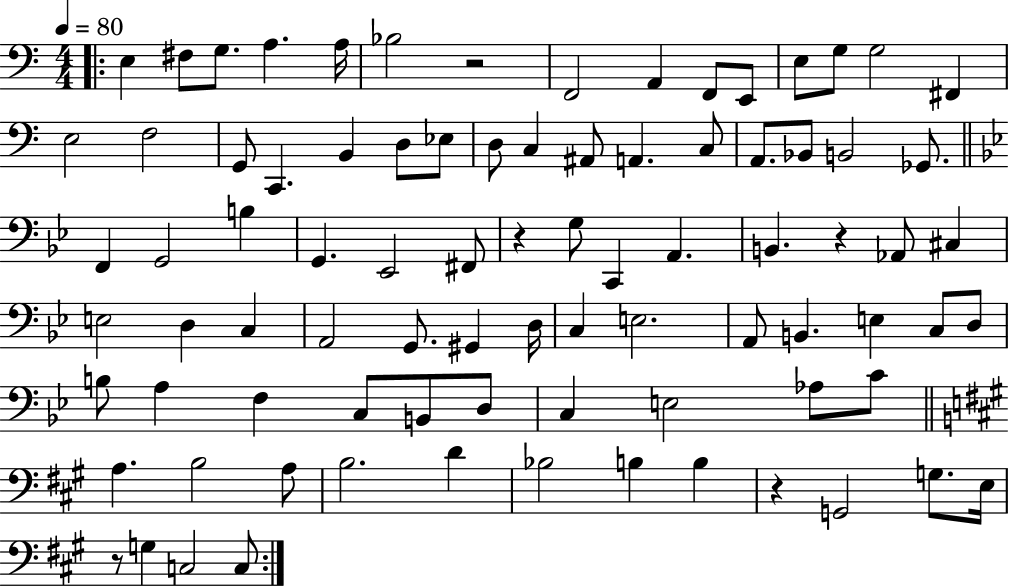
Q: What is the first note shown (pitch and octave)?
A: E3